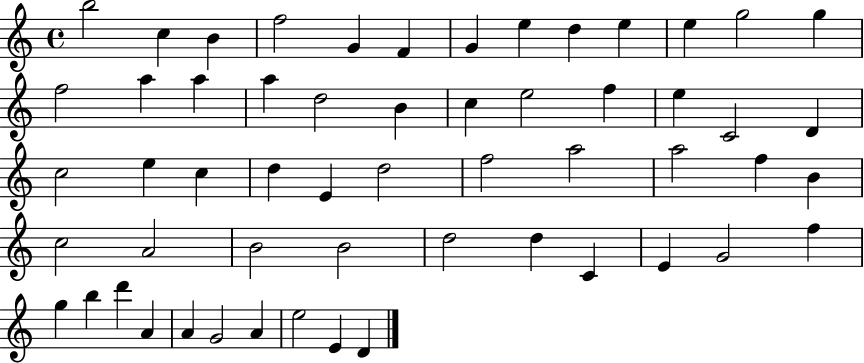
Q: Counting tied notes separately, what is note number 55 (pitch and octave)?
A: E4